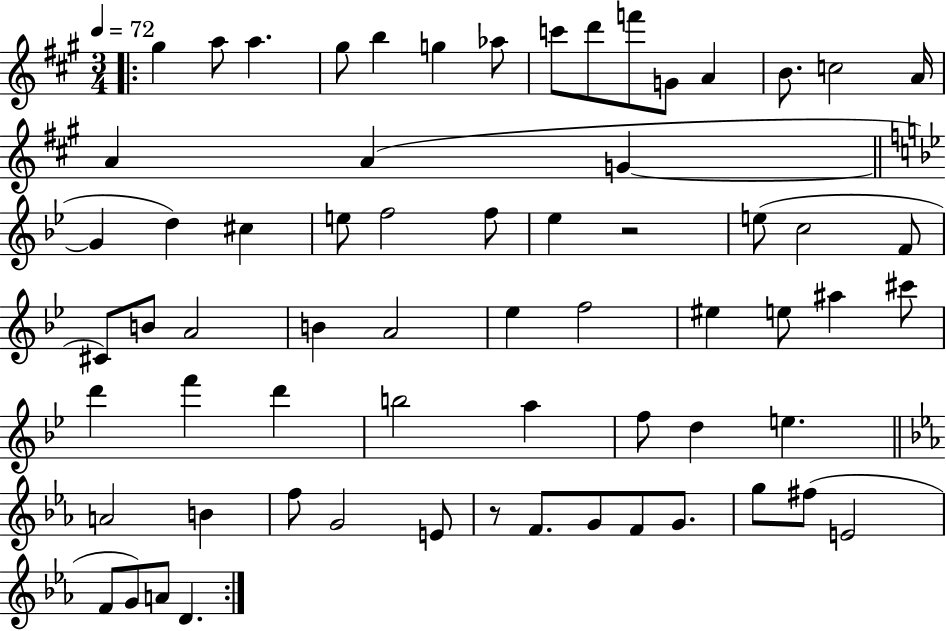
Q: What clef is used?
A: treble